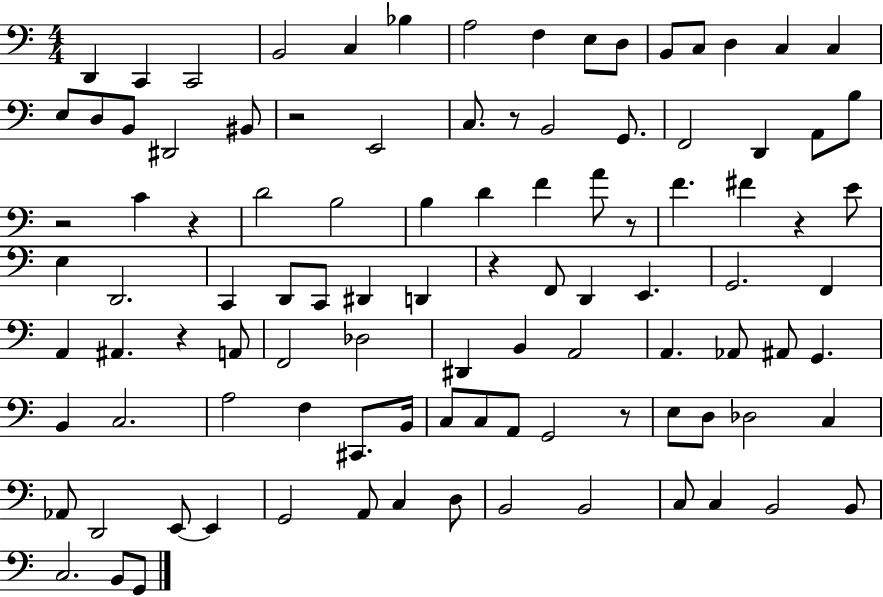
X:1
T:
M:4/4
L:1/8
K:C clef=bass
D,,2 C,,2 C,,4 | B,,4 C,2 _B,2 | A,4 F,2 E, D, | B,, C, D,2 C,2 C,2 |
E, D, B,, ^D,,4 ^B,, | z4 E,,4 | C,3/2 z B,,4 G,,3/2 | F,,4 D,,2 A,, B, |
z4 C2 z2 | D4 B,4 | B,2 D2 F2 A z | F3 ^F2 z2 E |
E,2 D,,6 | C,,2 D,, C,, ^D,,2 =D,,2 | z2 F,, D,,2 E,,3 | G,,6 F,,2 |
A,,2 ^A,,3 z2 =A,, | F,,4 _D,4 | ^D,,2 B,,2 A,,4 | A,,3 _A,, ^A,, G,,3 |
B,,2 C,6 | A,4 F,2 ^C,,3/2 B,,/2 | C, C, A,, G,,4 z | E, D, _D,4 C,2 |
_A,, D,,4 E,,- E,,2 | G,,4 A,, C,2 D, | B,,4 B,,4 | C, C,2 B,,4 B,, |
C,6 B,, G,, |]